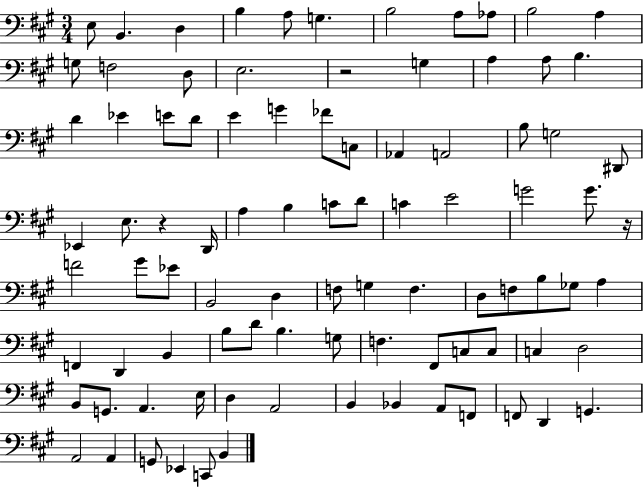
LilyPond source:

{
  \clef bass
  \numericTimeSignature
  \time 3/4
  \key a \major
  e8 b,4. d4 | b4 a8 g4. | b2 a8 aes8 | b2 a4 | \break g8 f2 d8 | e2. | r2 g4 | a4 a8 b4. | \break d'4 ees'4 e'8 d'8 | e'4 g'4 fes'8 c8 | aes,4 a,2 | b8 g2 dis,8 | \break ees,4 e8. r4 d,16 | a4 b4 c'8 d'8 | c'4 e'2 | g'2 g'8. r16 | \break f'2 gis'8 ees'8 | b,2 d4 | f8 g4 f4. | d8 f8 b8 ges8 a4 | \break f,4 d,4 b,4 | b8 d'8 b4. g8 | f4. fis,8 c8 c8 | c4 d2 | \break b,8 g,8. a,4. e16 | d4 a,2 | b,4 bes,4 a,8 f,8 | f,8 d,4 g,4. | \break a,2 a,4 | g,8 ees,4 c,8 b,4 | \bar "|."
}